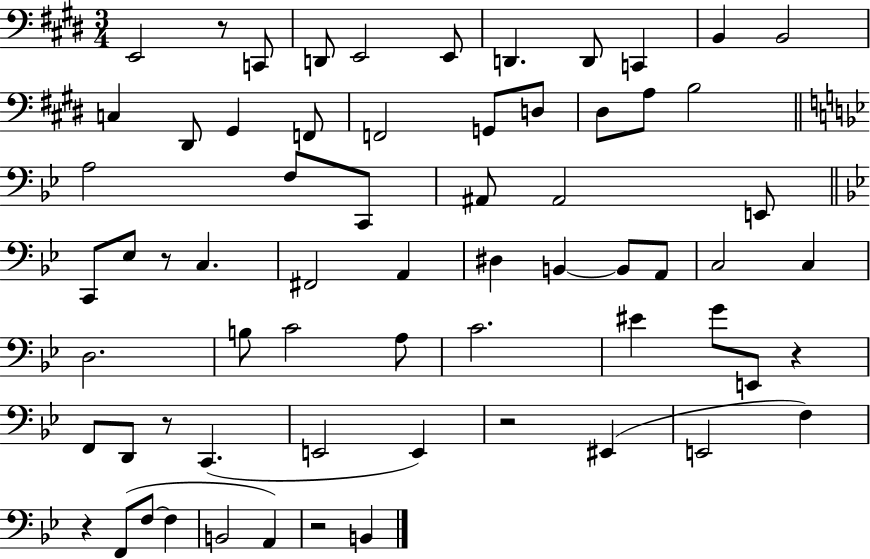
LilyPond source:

{
  \clef bass
  \numericTimeSignature
  \time 3/4
  \key e \major
  e,2 r8 c,8 | d,8 e,2 e,8 | d,4. d,8 c,4 | b,4 b,2 | \break c4 dis,8 gis,4 f,8 | f,2 g,8 d8 | dis8 a8 b2 | \bar "||" \break \key g \minor a2 f8 c,8 | ais,8 ais,2 e,8 | \bar "||" \break \key bes \major c,8 ees8 r8 c4. | fis,2 a,4 | dis4 b,4~ b,8 a,8 | c2 c4 | \break d2. | b8 c'2 a8 | c'2. | eis'4 g'8 e,8 r4 | \break f,8 d,8 r8 c,4.( | e,2 e,4) | r2 eis,4( | e,2 f4) | \break r4 f,8( f8~ f4 | b,2 a,4) | r2 b,4 | \bar "|."
}